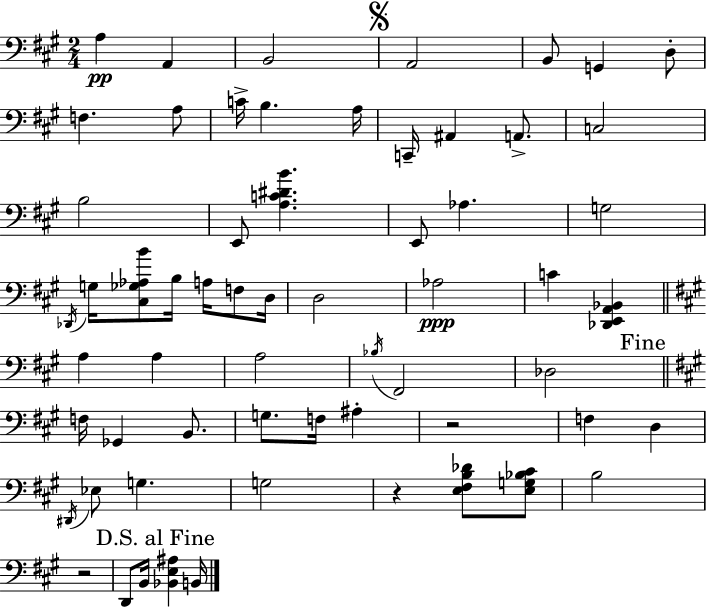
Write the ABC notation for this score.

X:1
T:
M:2/4
L:1/8
K:A clef=bass
!pp!A,2 A,,2 | B,,4 !segno!| A,,4 | B,, =G,,2 .D, |
=F,3 A, | !accent!=C/2 B,3 A,/2 | !tenuto!=C,,/2 ^A,,2 !accent!=A,,3/2 | =C,4 |
B,4 | E,, [A,=C^DB]3 | E,, _A,3 | =G,4 |
{/_D,,/2} =G,/2 [C,_G,_A,B] B,/2 =A,/2 =F, =D,/2 | D,4 | !ppp!_A,4 | =C2 [_D,,E,,A,,_B,,]2 ||
K:A clef=bass
A,2 A,2 | A,4 | {/_B,/2} F,,4 | _D,4 "^Fine"||
K:A clef=bass
=F,/2 _G,,2 B,,3/2 | =G,3/2 =F,/2 .^A,2 | z4 | =F,2 D,2 |
{/^D,,/2} _E, =G,3 | =G,4 | z2 [E,F,B,_D] [E,=G,_B,C] | B,4 |
z4 | D,, B,,/2 [_B,,E,^A,]2 =B,,/2 "^D.S. al Fine"|]